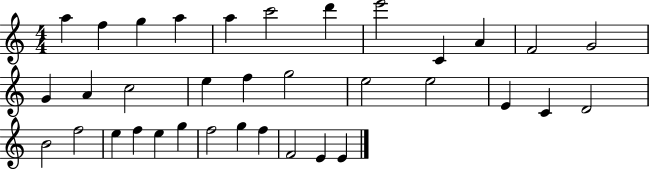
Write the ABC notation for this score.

X:1
T:
M:4/4
L:1/8
K:C
a2 f2 g2 a2 | a2 c'4 d'2 | e'4 C2 A2 | F4 G4 |
G2 A2 c4 | e2 f2 g4 | e4 e4 | E2 C2 D4 |
B4 f4 | e2 f2 e2 g2 | f4 g2 f2 | F4 E2 E2 |]